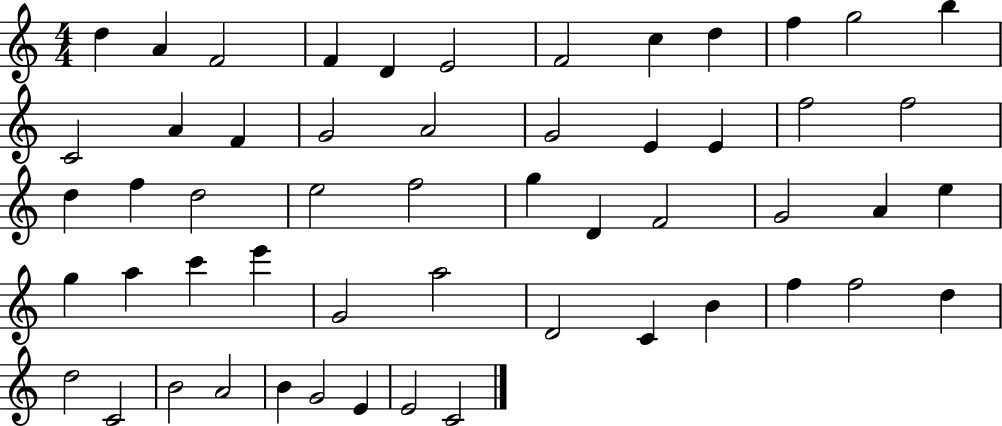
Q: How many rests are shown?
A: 0